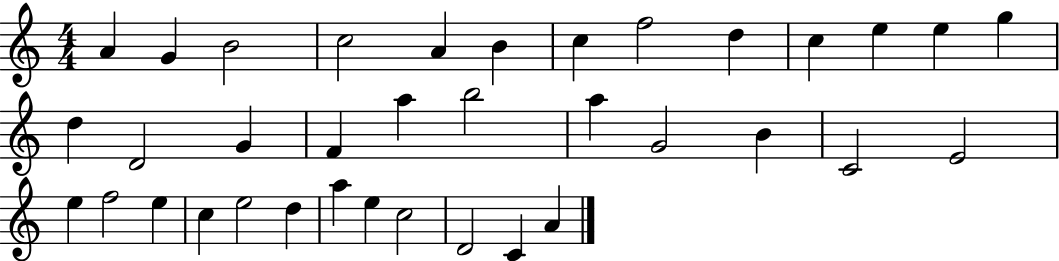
A4/q G4/q B4/h C5/h A4/q B4/q C5/q F5/h D5/q C5/q E5/q E5/q G5/q D5/q D4/h G4/q F4/q A5/q B5/h A5/q G4/h B4/q C4/h E4/h E5/q F5/h E5/q C5/q E5/h D5/q A5/q E5/q C5/h D4/h C4/q A4/q